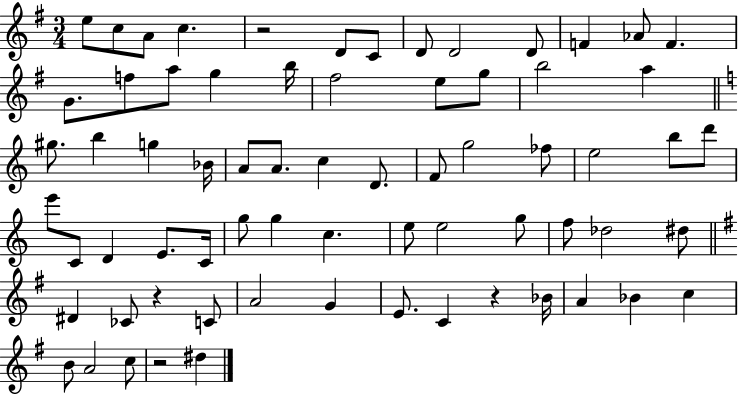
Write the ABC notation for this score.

X:1
T:
M:3/4
L:1/8
K:G
e c A c3 | z4 D C | D D4 D | =F2 _A =F3 |
G3/2 =f a g2 b/2 | f4 e g | b4 a2 ||
K:Am
^g3/2 b2 =g2 _B/2 | A A3/2 c2 D3/2 | F g4 _f | e4 b d' |
e' C D2 E3/2 C/2 | g g2 c3 | e e4 g | f _d4 ^d ||
K:G
^D2 _C z2 =C | A4 G2 | E3/2 C2 z2 _B/2 | A2 _B2 c2 |
B A4 c | z4 ^d2 |]